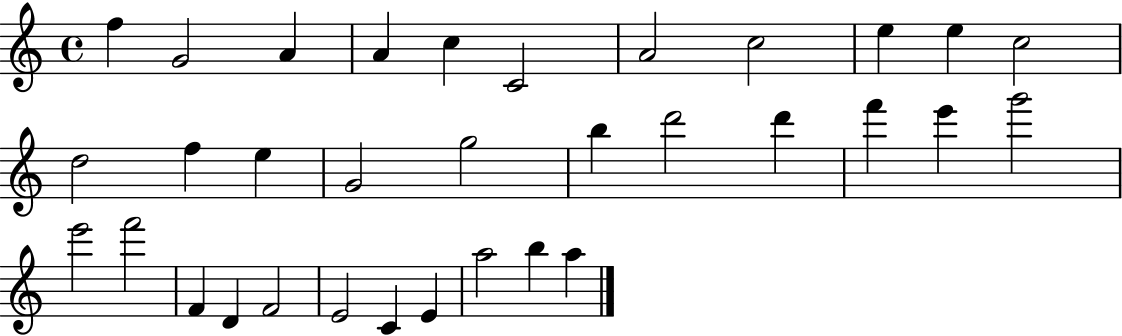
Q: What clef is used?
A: treble